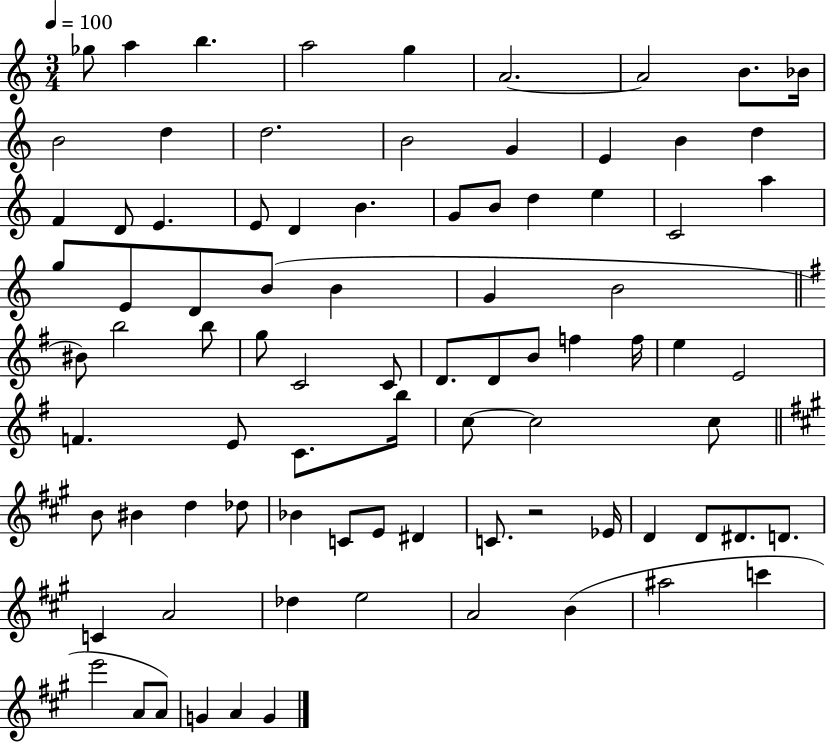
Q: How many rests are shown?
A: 1